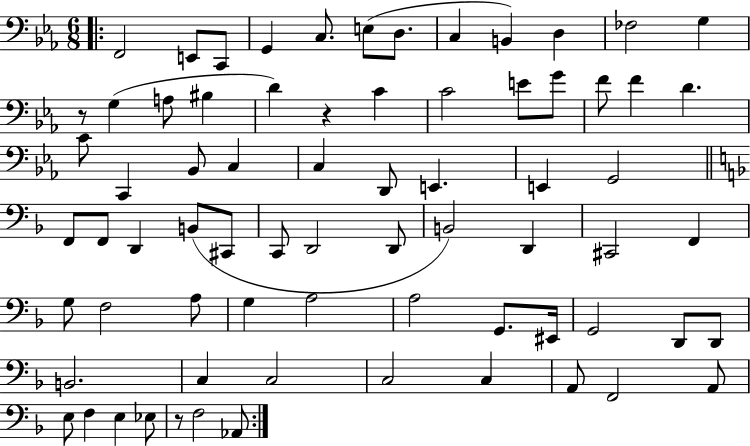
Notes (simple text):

F2/h E2/e C2/e G2/q C3/e. E3/e D3/e. C3/q B2/q D3/q Fb3/h G3/q R/e G3/q A3/e B#3/q D4/q R/q C4/q C4/h E4/e G4/e F4/e F4/q D4/q. C4/e C2/q Bb2/e C3/q C3/q D2/e E2/q. E2/q G2/h F2/e F2/e D2/q B2/e C#2/e C2/e D2/h D2/e B2/h D2/q C#2/h F2/q G3/e F3/h A3/e G3/q A3/h A3/h G2/e. E#2/s G2/h D2/e D2/e B2/h. C3/q C3/h C3/h C3/q A2/e F2/h A2/e E3/e F3/q E3/q Eb3/e R/e F3/h Ab2/e